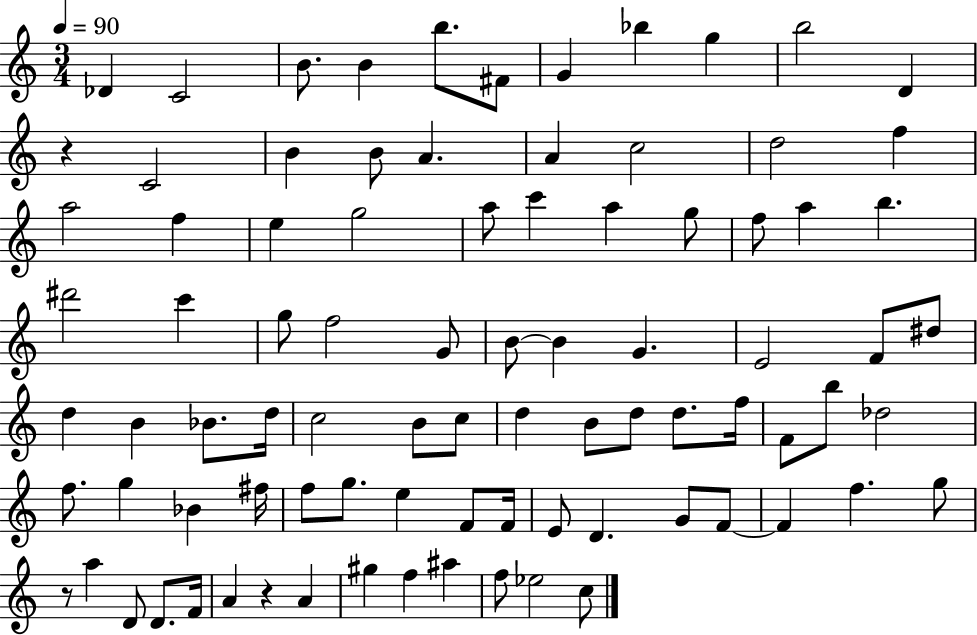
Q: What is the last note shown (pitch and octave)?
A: C5